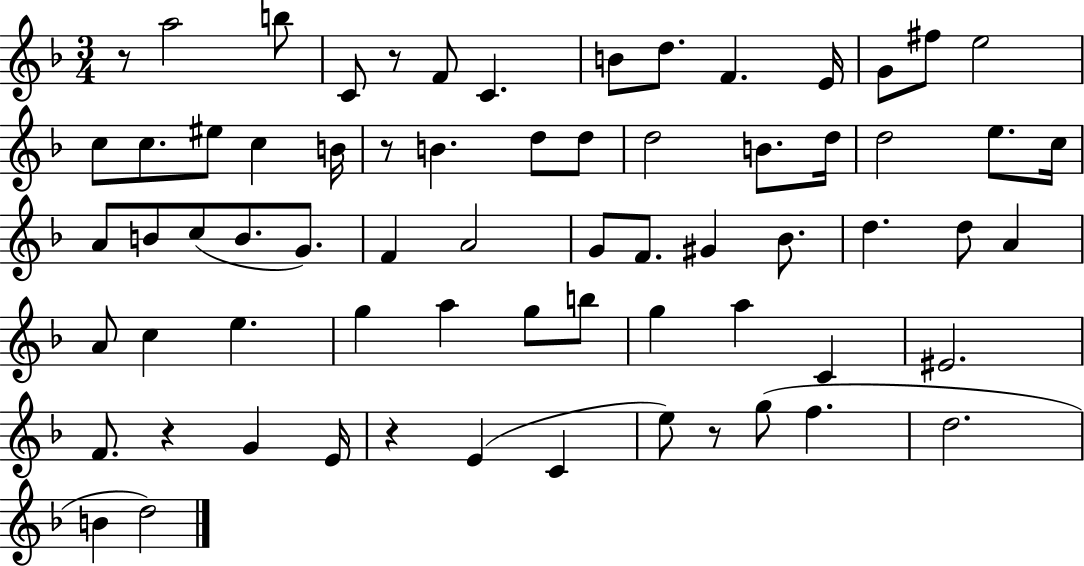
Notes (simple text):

R/e A5/h B5/e C4/e R/e F4/e C4/q. B4/e D5/e. F4/q. E4/s G4/e F#5/e E5/h C5/e C5/e. E#5/e C5/q B4/s R/e B4/q. D5/e D5/e D5/h B4/e. D5/s D5/h E5/e. C5/s A4/e B4/e C5/e B4/e. G4/e. F4/q A4/h G4/e F4/e. G#4/q Bb4/e. D5/q. D5/e A4/q A4/e C5/q E5/q. G5/q A5/q G5/e B5/e G5/q A5/q C4/q E#4/h. F4/e. R/q G4/q E4/s R/q E4/q C4/q E5/e R/e G5/e F5/q. D5/h. B4/q D5/h